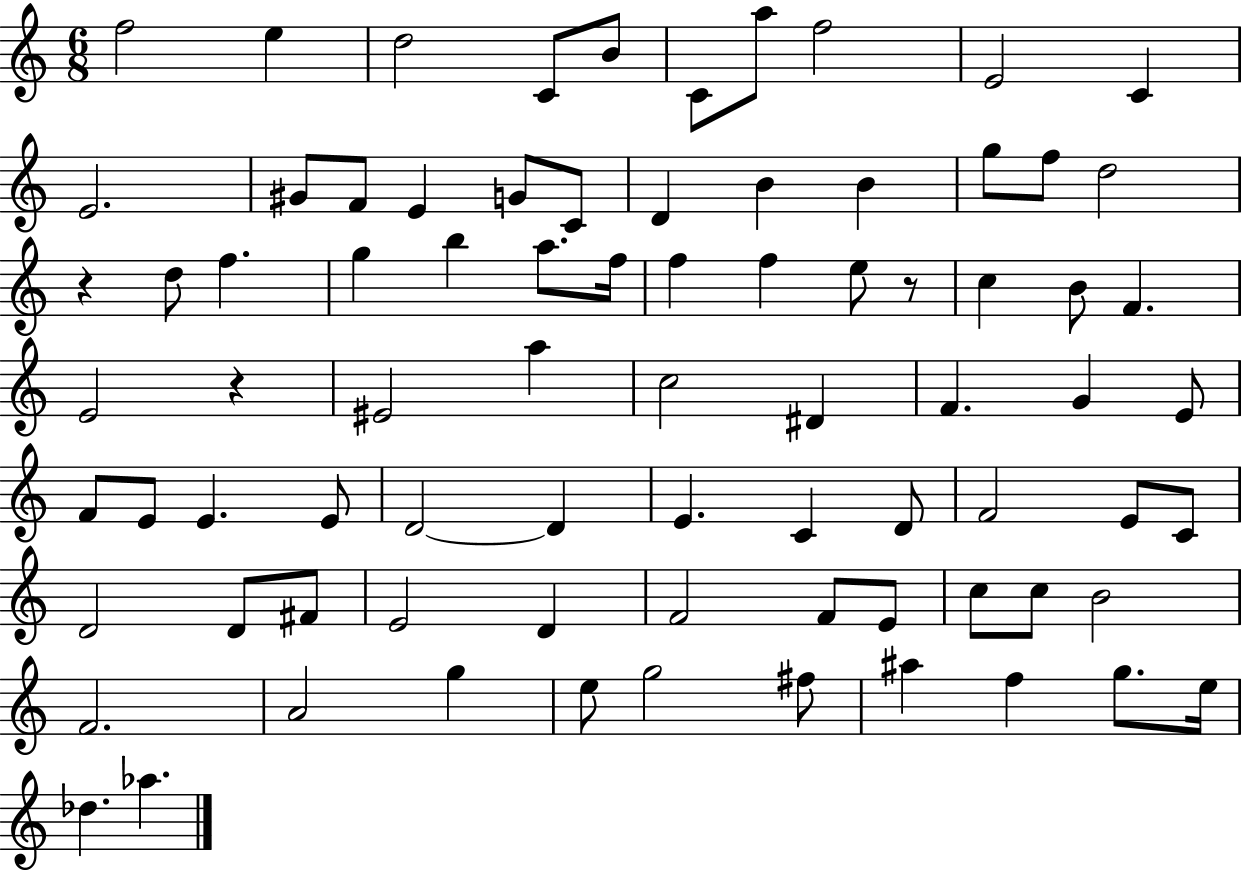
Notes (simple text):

F5/h E5/q D5/h C4/e B4/e C4/e A5/e F5/h E4/h C4/q E4/h. G#4/e F4/e E4/q G4/e C4/e D4/q B4/q B4/q G5/e F5/e D5/h R/q D5/e F5/q. G5/q B5/q A5/e. F5/s F5/q F5/q E5/e R/e C5/q B4/e F4/q. E4/h R/q E#4/h A5/q C5/h D#4/q F4/q. G4/q E4/e F4/e E4/e E4/q. E4/e D4/h D4/q E4/q. C4/q D4/e F4/h E4/e C4/e D4/h D4/e F#4/e E4/h D4/q F4/h F4/e E4/e C5/e C5/e B4/h F4/h. A4/h G5/q E5/e G5/h F#5/e A#5/q F5/q G5/e. E5/s Db5/q. Ab5/q.